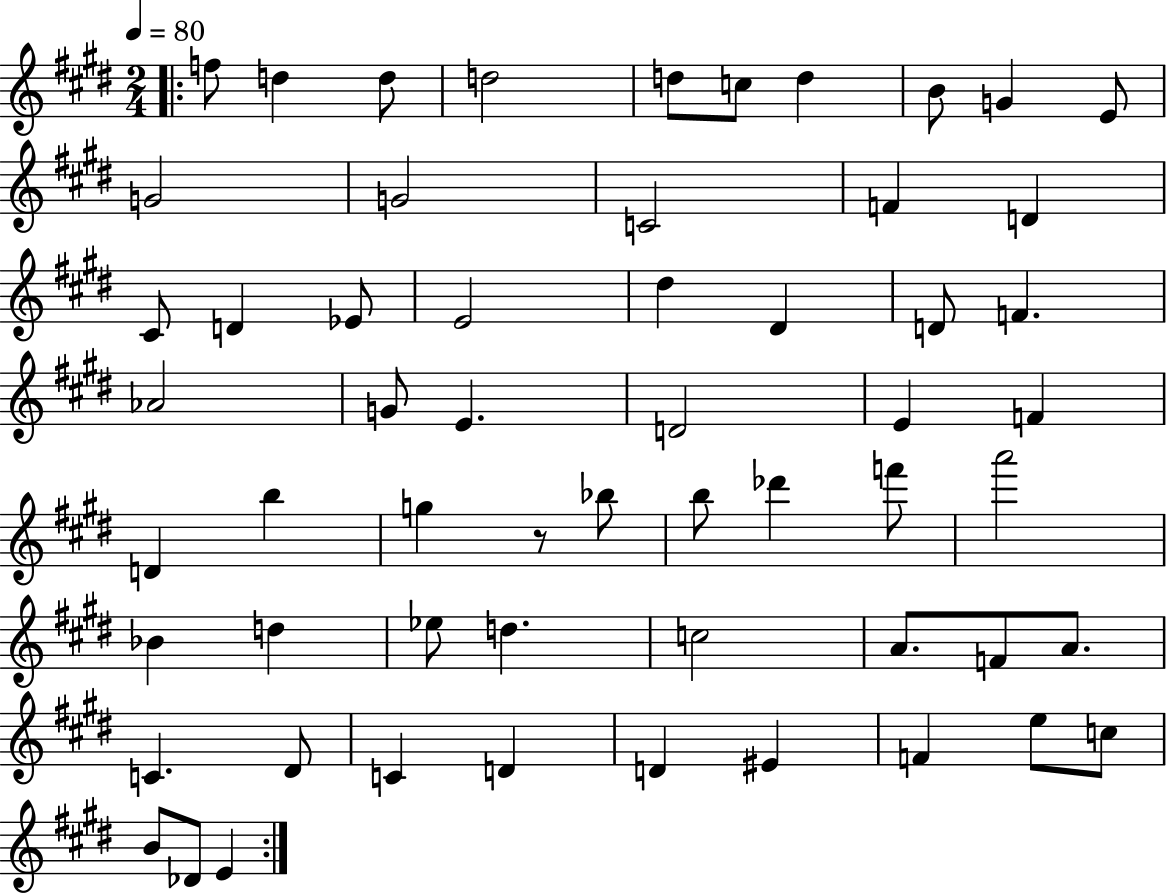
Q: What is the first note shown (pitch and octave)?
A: F5